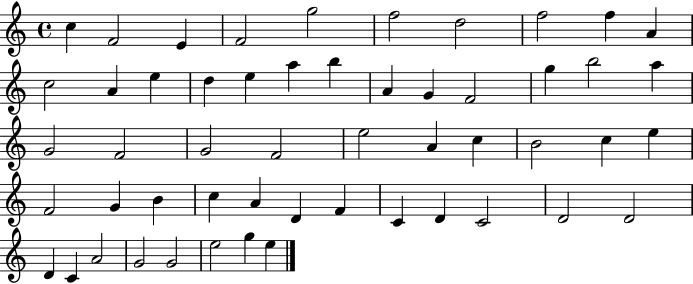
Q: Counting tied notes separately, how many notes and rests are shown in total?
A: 53